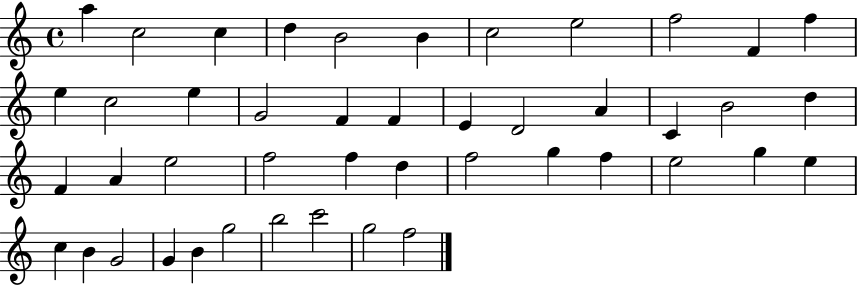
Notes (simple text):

A5/q C5/h C5/q D5/q B4/h B4/q C5/h E5/h F5/h F4/q F5/q E5/q C5/h E5/q G4/h F4/q F4/q E4/q D4/h A4/q C4/q B4/h D5/q F4/q A4/q E5/h F5/h F5/q D5/q F5/h G5/q F5/q E5/h G5/q E5/q C5/q B4/q G4/h G4/q B4/q G5/h B5/h C6/h G5/h F5/h